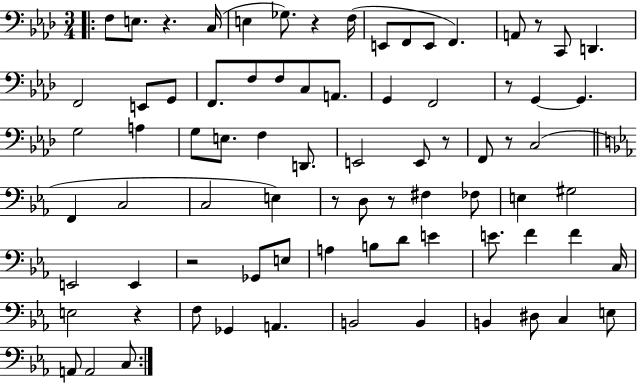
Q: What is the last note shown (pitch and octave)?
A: C3